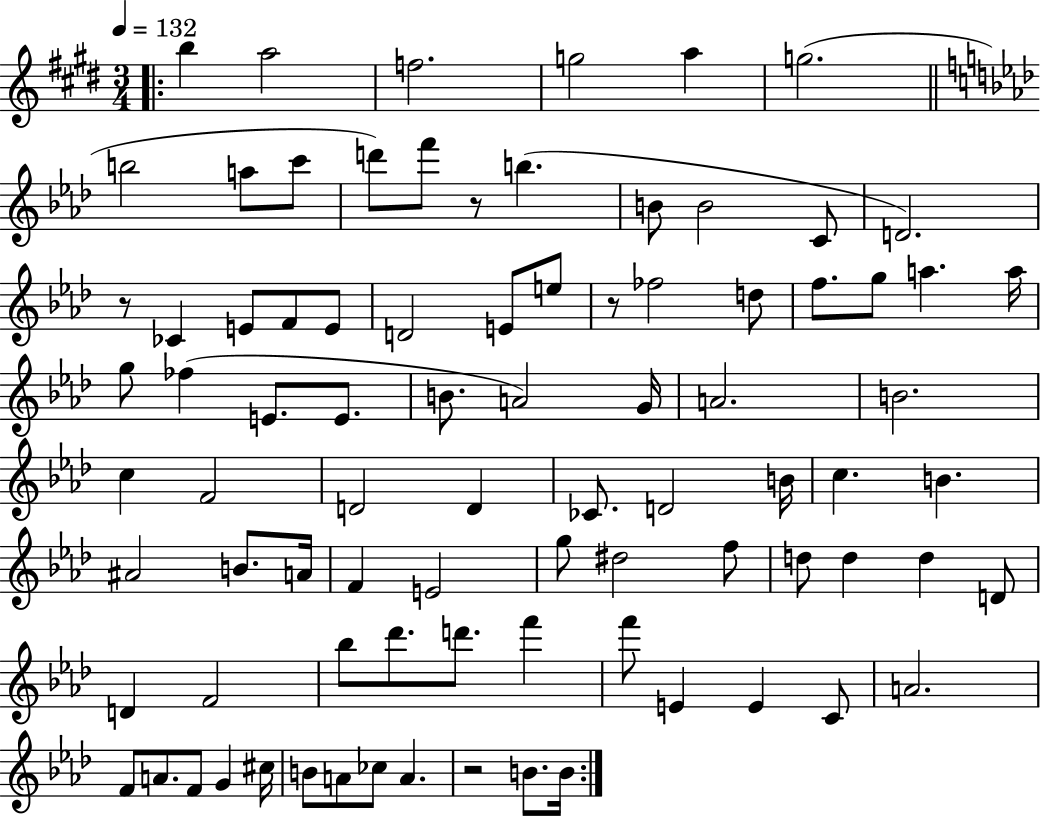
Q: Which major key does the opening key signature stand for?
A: E major